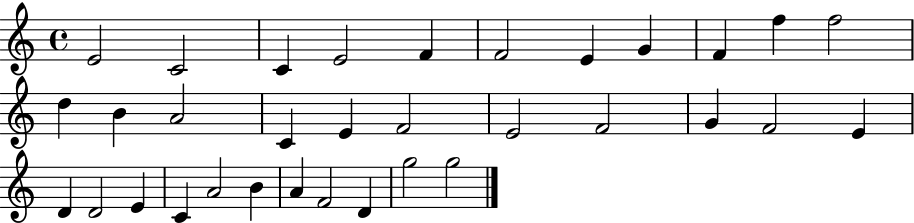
E4/h C4/h C4/q E4/h F4/q F4/h E4/q G4/q F4/q F5/q F5/h D5/q B4/q A4/h C4/q E4/q F4/h E4/h F4/h G4/q F4/h E4/q D4/q D4/h E4/q C4/q A4/h B4/q A4/q F4/h D4/q G5/h G5/h